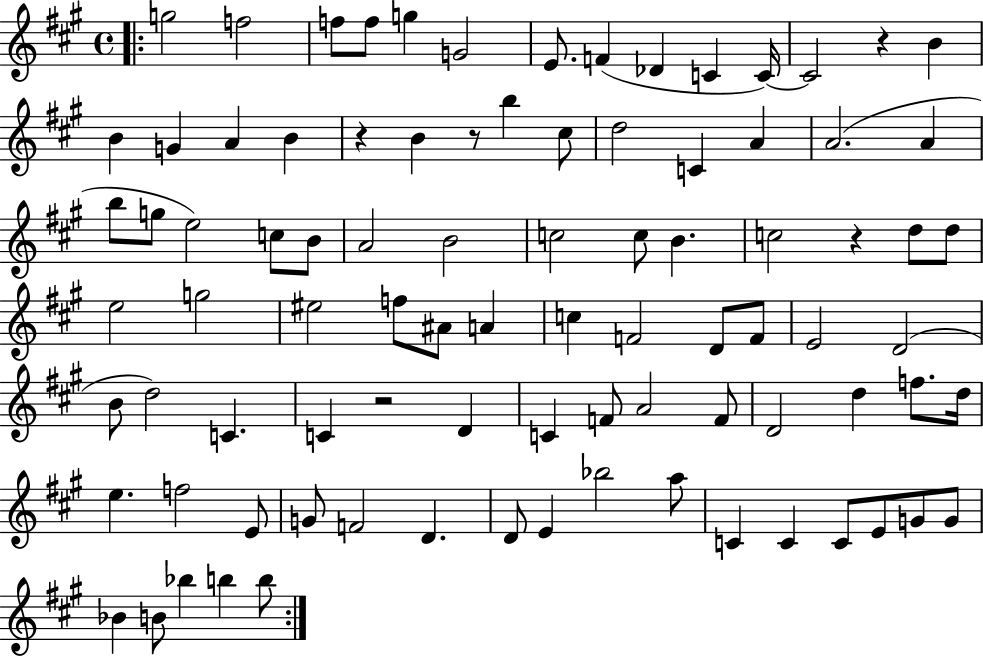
{
  \clef treble
  \time 4/4
  \defaultTimeSignature
  \key a \major
  \repeat volta 2 { \bar ".|:" g''2 f''2 | f''8 f''8 g''4 g'2 | e'8. f'4( des'4 c'4 c'16~) | c'2 r4 b'4 | \break b'4 g'4 a'4 b'4 | r4 b'4 r8 b''4 cis''8 | d''2 c'4 a'4 | a'2.( a'4 | \break b''8 g''8 e''2) c''8 b'8 | a'2 b'2 | c''2 c''8 b'4. | c''2 r4 d''8 d''8 | \break e''2 g''2 | eis''2 f''8 ais'8 a'4 | c''4 f'2 d'8 f'8 | e'2 d'2( | \break b'8 d''2) c'4. | c'4 r2 d'4 | c'4 f'8 a'2 f'8 | d'2 d''4 f''8. d''16 | \break e''4. f''2 e'8 | g'8 f'2 d'4. | d'8 e'4 bes''2 a''8 | c'4 c'4 c'8 e'8 g'8 g'8 | \break bes'4 b'8 bes''4 b''4 b''8 | }
}